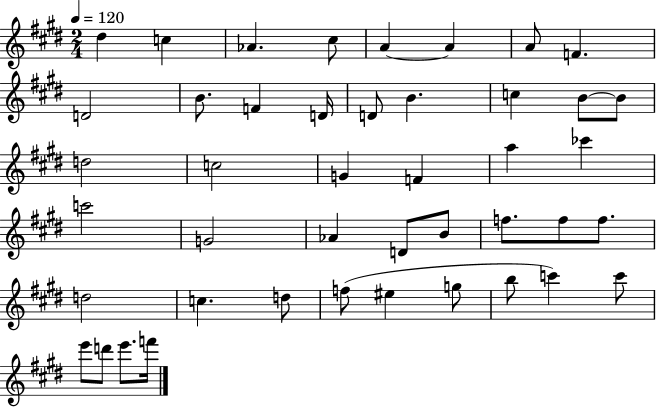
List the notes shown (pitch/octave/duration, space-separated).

D#5/q C5/q Ab4/q. C#5/e A4/q A4/q A4/e F4/q. D4/h B4/e. F4/q D4/s D4/e B4/q. C5/q B4/e B4/e D5/h C5/h G4/q F4/q A5/q Cb6/q C6/h G4/h Ab4/q D4/e B4/e F5/e. F5/e F5/e. D5/h C5/q. D5/e F5/e E#5/q G5/e B5/e C6/q C6/e E6/e D6/e E6/e. F6/s